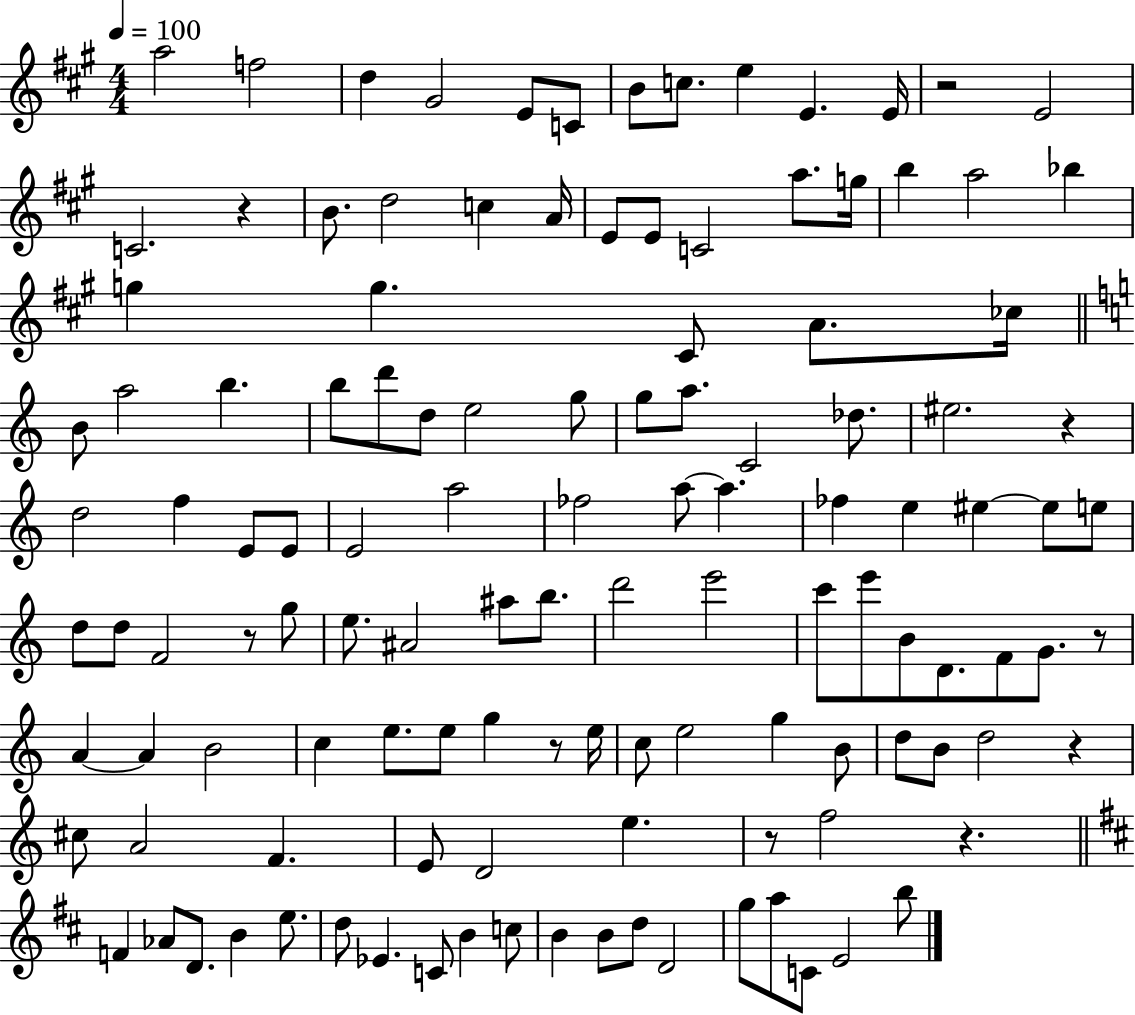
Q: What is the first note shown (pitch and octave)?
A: A5